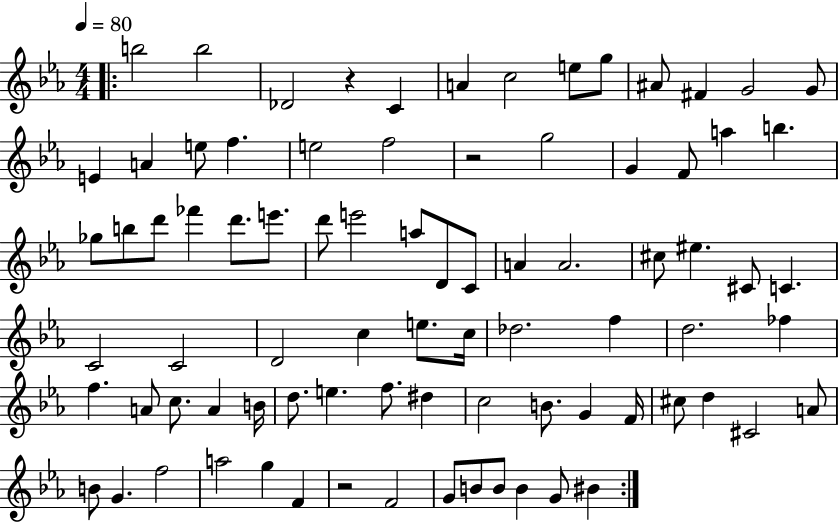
B5/h B5/h Db4/h R/q C4/q A4/q C5/h E5/e G5/e A#4/e F#4/q G4/h G4/e E4/q A4/q E5/e F5/q. E5/h F5/h R/h G5/h G4/q F4/e A5/q B5/q. Gb5/e B5/e D6/e Fb6/q D6/e. E6/e. D6/e E6/h A5/e D4/e C4/e A4/q A4/h. C#5/e E#5/q. C#4/e C4/q. C4/h C4/h D4/h C5/q E5/e. C5/s Db5/h. F5/q D5/h. Fb5/q F5/q. A4/e C5/e. A4/q B4/s D5/e. E5/q. F5/e. D#5/q C5/h B4/e. G4/q F4/s C#5/e D5/q C#4/h A4/e B4/e G4/q. F5/h A5/h G5/q F4/q R/h F4/h G4/e B4/e B4/e B4/q G4/e B#4/q